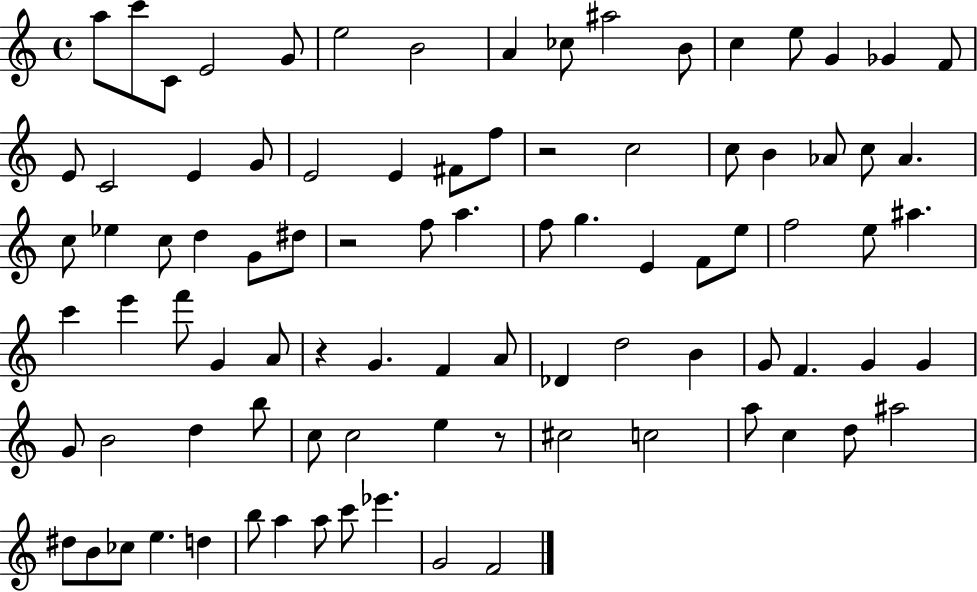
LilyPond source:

{
  \clef treble
  \time 4/4
  \defaultTimeSignature
  \key c \major
  a''8 c'''8 c'8 e'2 g'8 | e''2 b'2 | a'4 ces''8 ais''2 b'8 | c''4 e''8 g'4 ges'4 f'8 | \break e'8 c'2 e'4 g'8 | e'2 e'4 fis'8 f''8 | r2 c''2 | c''8 b'4 aes'8 c''8 aes'4. | \break c''8 ees''4 c''8 d''4 g'8 dis''8 | r2 f''8 a''4. | f''8 g''4. e'4 f'8 e''8 | f''2 e''8 ais''4. | \break c'''4 e'''4 f'''8 g'4 a'8 | r4 g'4. f'4 a'8 | des'4 d''2 b'4 | g'8 f'4. g'4 g'4 | \break g'8 b'2 d''4 b''8 | c''8 c''2 e''4 r8 | cis''2 c''2 | a''8 c''4 d''8 ais''2 | \break dis''8 b'8 ces''8 e''4. d''4 | b''8 a''4 a''8 c'''8 ees'''4. | g'2 f'2 | \bar "|."
}